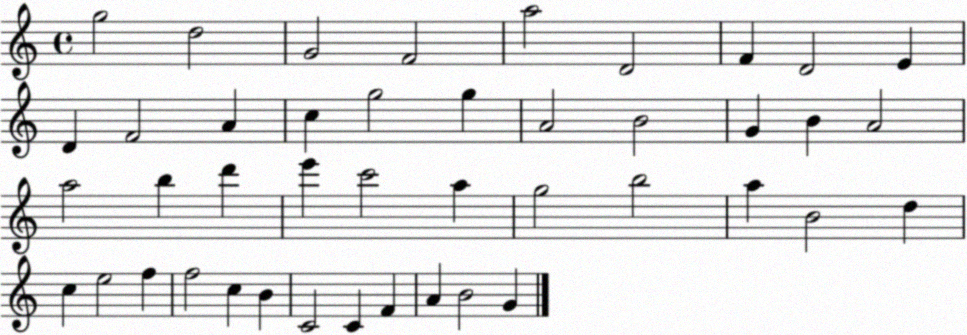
X:1
T:
M:C
L:1/8
K:C
g4 d4 | G4 F4 | a4 D4 | F2 D4 E2 |
D2 F4 A2 | c2 g4 g2 | A4 B4 | G2 B2 A4 |
a4 b2 d'2 | e'2 c'4 a2 | g4 b4 | a2 B4 d2 |
c2 e4 f2 | f4 c2 B2 | C4 C2 F2 | A2 B4 G2 |]